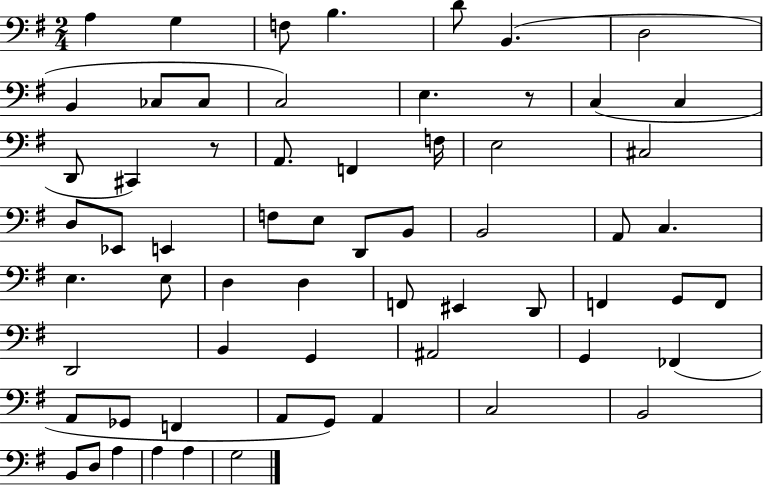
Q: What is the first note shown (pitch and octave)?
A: A3